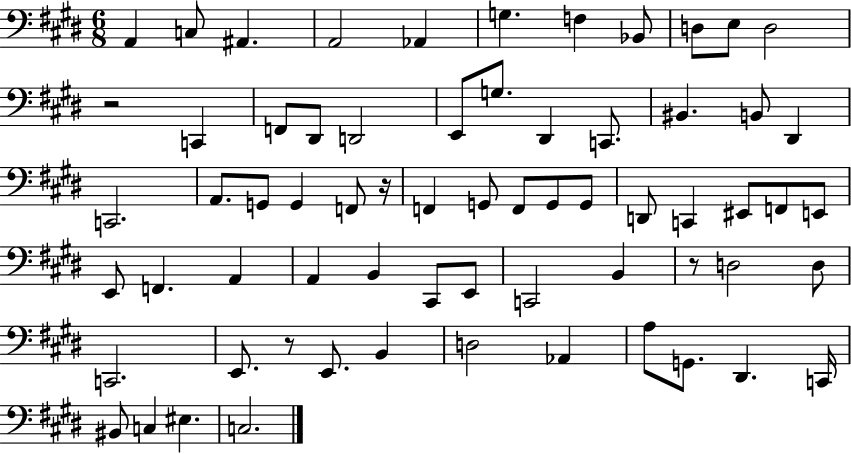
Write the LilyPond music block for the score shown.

{
  \clef bass
  \numericTimeSignature
  \time 6/8
  \key e \major
  a,4 c8 ais,4. | a,2 aes,4 | g4. f4 bes,8 | d8 e8 d2 | \break r2 c,4 | f,8 dis,8 d,2 | e,8 g8. dis,4 c,8. | bis,4. b,8 dis,4 | \break c,2. | a,8. g,8 g,4 f,8 r16 | f,4 g,8 f,8 g,8 g,8 | d,8 c,4 eis,8 f,8 e,8 | \break e,8 f,4. a,4 | a,4 b,4 cis,8 e,8 | c,2 b,4 | r8 d2 d8 | \break c,2. | e,8. r8 e,8. b,4 | d2 aes,4 | a8 g,8. dis,4. c,16 | \break bis,8 c4 eis4. | c2. | \bar "|."
}